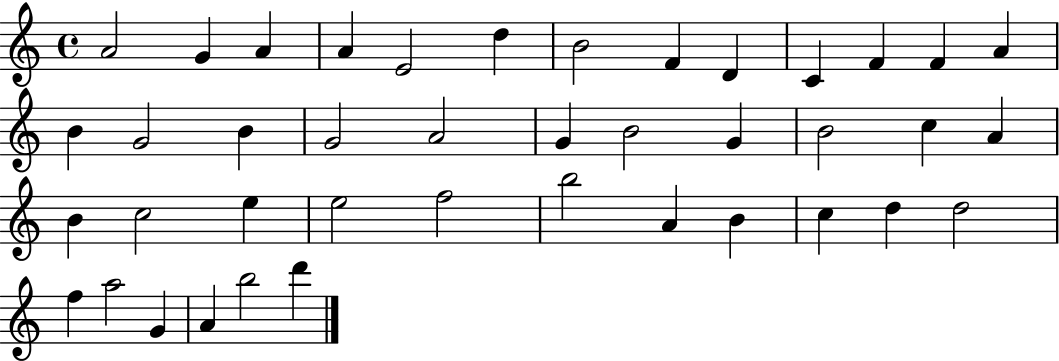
A4/h G4/q A4/q A4/q E4/h D5/q B4/h F4/q D4/q C4/q F4/q F4/q A4/q B4/q G4/h B4/q G4/h A4/h G4/q B4/h G4/q B4/h C5/q A4/q B4/q C5/h E5/q E5/h F5/h B5/h A4/q B4/q C5/q D5/q D5/h F5/q A5/h G4/q A4/q B5/h D6/q